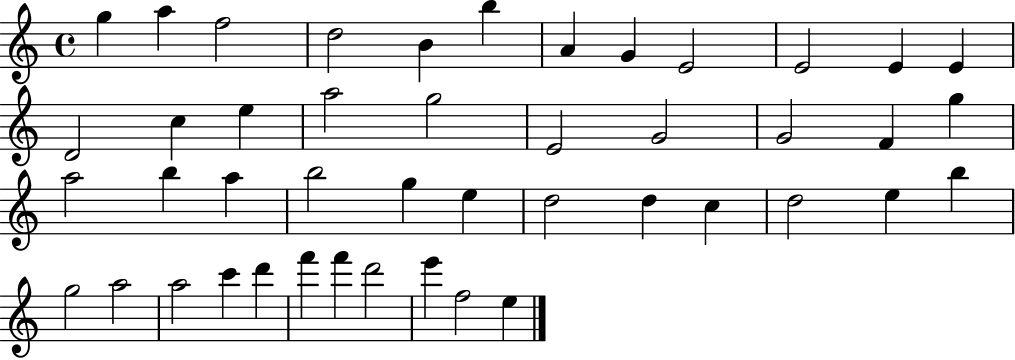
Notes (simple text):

G5/q A5/q F5/h D5/h B4/q B5/q A4/q G4/q E4/h E4/h E4/q E4/q D4/h C5/q E5/q A5/h G5/h E4/h G4/h G4/h F4/q G5/q A5/h B5/q A5/q B5/h G5/q E5/q D5/h D5/q C5/q D5/h E5/q B5/q G5/h A5/h A5/h C6/q D6/q F6/q F6/q D6/h E6/q F5/h E5/q